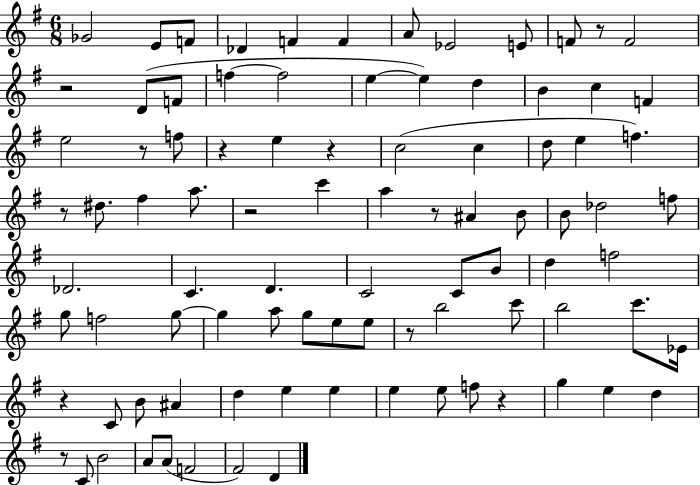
Gb4/h E4/e F4/e Db4/q F4/q F4/q A4/e Eb4/h E4/e F4/e R/e F4/h R/h D4/e F4/e F5/q F5/h E5/q E5/q D5/q B4/q C5/q F4/q E5/h R/e F5/e R/q E5/q R/q C5/h C5/q D5/e E5/q F5/q. R/e D#5/e. F#5/q A5/e. R/h C6/q A5/q R/e A#4/q B4/e B4/e Db5/h F5/e Db4/h. C4/q. D4/q. C4/h C4/e B4/e D5/q F5/h G5/e F5/h G5/e G5/q A5/e G5/e E5/e E5/e R/e B5/h C6/e B5/h C6/e. Eb4/s R/q C4/e B4/e A#4/q D5/q E5/q E5/q E5/q E5/e F5/e R/q G5/q E5/q D5/q R/e C4/e B4/h A4/e A4/e F4/h F#4/h D4/q